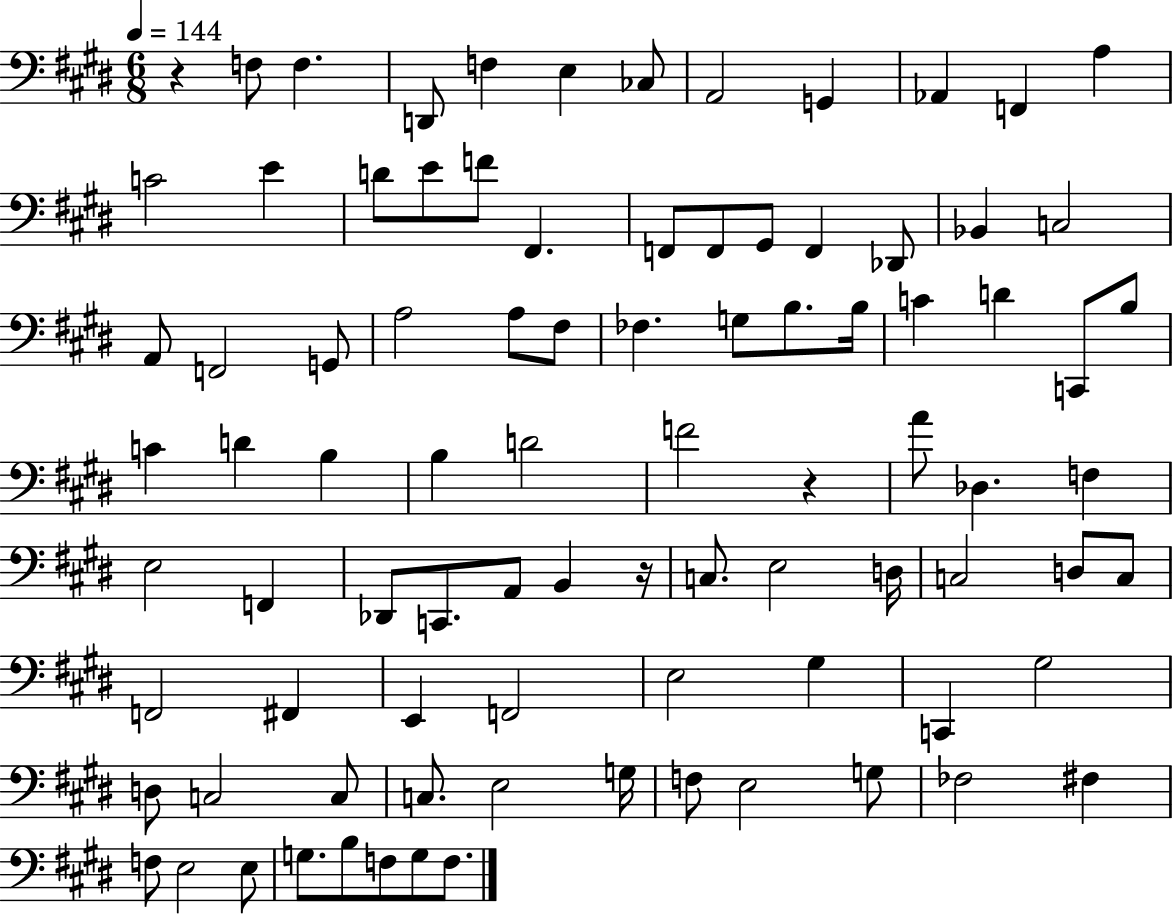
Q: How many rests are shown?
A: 3